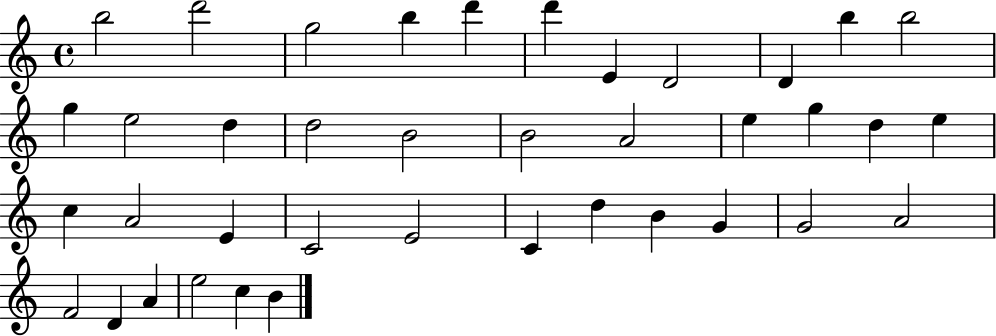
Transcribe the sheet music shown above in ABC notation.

X:1
T:
M:C
L:1/8
K:C
b4 d'4 | g4 b2 d'2 | d'2 E2 D4 | D2 b2 b4 |
g2 e4 d2 | d4 B4 | B4 A4 | e2 g2 d2 e2 |
c2 A4 E2 | C4 E4 | C2 d2 B2 G2 | G4 A4 |
F4 D2 A2 | e4 c2 B2 |]